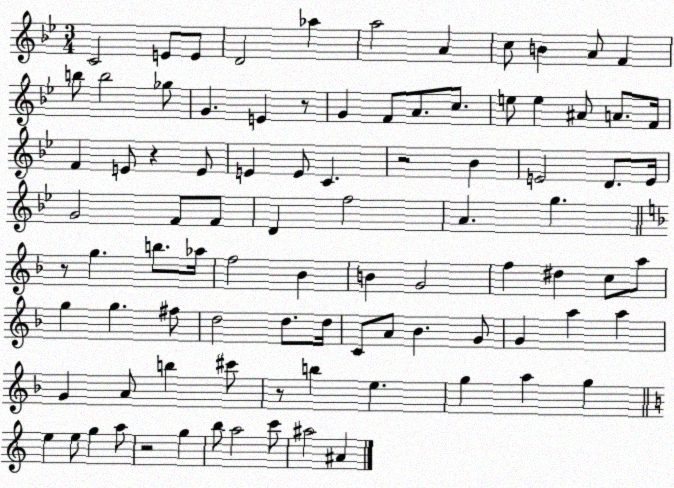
X:1
T:
M:3/4
L:1/8
K:Bb
C4 =E =E | D4 _a2 | a4 A2 | c =B2 A F2 |
=b =b4 _g | G3 =E2 z | G2 F A3/2 c3/2 | =e =e2 ^A =A3/2 F/2 |
F2 =E z2 =E | =E2 =E C3 | z4 B2 | =E4 D3/2 =E/2 |
G4 F F | D2 f4 | A3 g3 ||
K:F
z g3 =b3/2 _a/2 | f4 B2 | =B2 G4 | f2 ^d2 c a |
g2 g3 ^f | d4 d3/2 d/2 | C A B3 G | G2 a2 a2 |
G2 A =b2 ^c' | z =b2 e3 | g2 a2 g2 ||
K:C
e2 e g2 a | z4 g2 | b a4 c' | ^a4 ^A2 |]